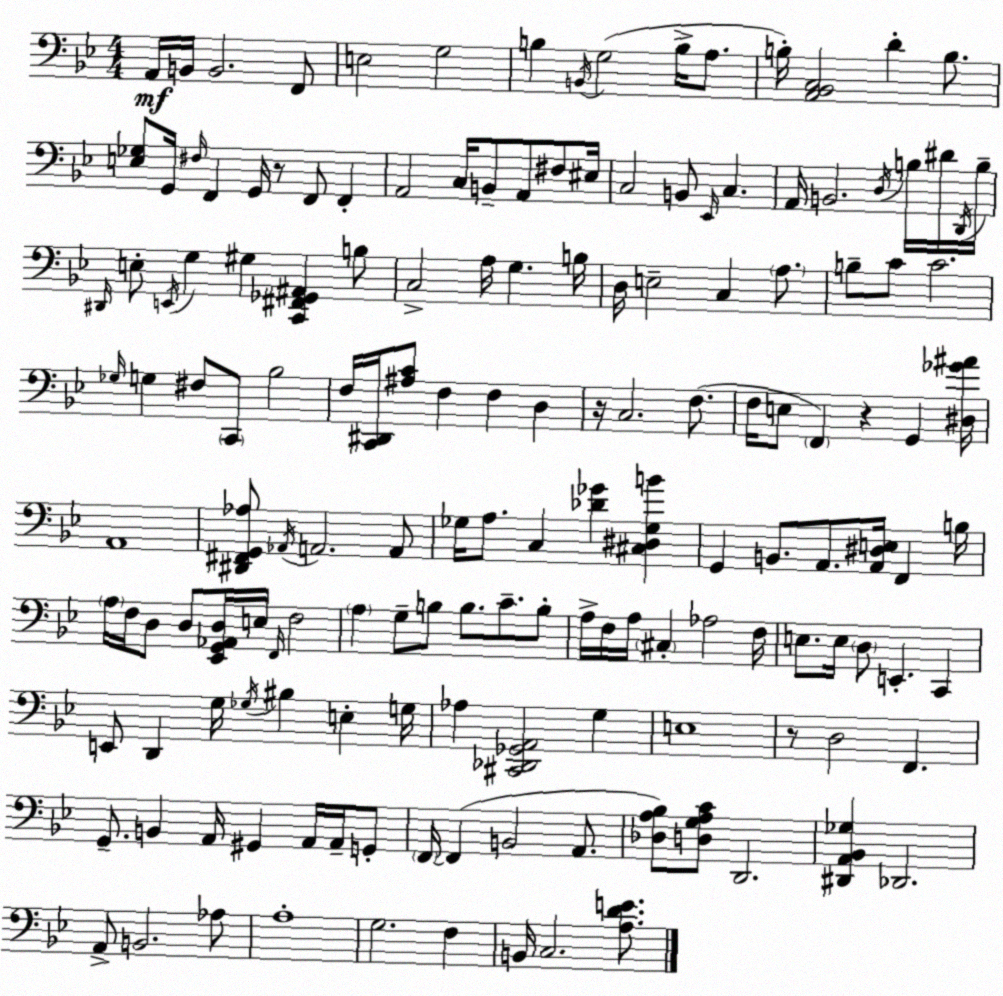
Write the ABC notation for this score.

X:1
T:
M:4/4
L:1/8
K:Gm clef=bass
!mf!A,,/2 =B,,/2 =B,,6 F,, | =E,4 G,4 | =B,2 {/=B,,/2} (G,4 !accent!=B,/2 A,3/2 | .=B,/2) [A,,_B,,C,]4 .D2 =B,3/2 |
[=E,_G,] =G,,/2 {^F,/2} =F,,2 =G,,/2 z =F,, .=F,,2 | A,,4 C,/2 !tenuto!=B,, A,, ^F, ^E,/2 | C,4 =B,, {E,,/2} C,3 | A,,/2 =B,,6 {/D,/2} =B,/2 ^D/2 {/=D,,/2} !tenuto!=B,/2 |
{^D,,/2} .=E, {/=E,,/2} G,2 ^G,2 [C,,^F,,_G,,^A,,]2 =B, | !accent!C,4 A,/2 G,3 =B,/2 | D,/2 !tenuto!=E,4 C,2 A,3/2 | !tenuto!=B, C C6 |
{_G,/2} =G,2 ^F, C,, B,4 | F,/2 [C,,^D,,]/2 [^A,C] F,2 F,2 =D,2 | z/2 C,6 (F,3/2 | F,/2 =E, F,,2) z2 G,,2 [^D,_G^A]/2 |
A,,8 | [^D,,^F,,G,,_A,] {/_A,,/2} =A,,6 =A,, | _G,/2 A,3/2 C,2 [_D_G]2 [^C,^D,_G,=B]2 | G,,2 =B,,3/2 A,,3/2 [A,,^D,=E,]/2 F,,2 =B,/2 |
A,/2 F,/2 D, D, [E,,G,,_A,,D,]/2 =E,/2 {F,,/2} F,4 | A,2 !tenuto!G, =B, =B,3/2 !tenuto!C3/2 .=B, | !accent!A,/2 F,/2 A,/2 .^C,2 _A,4 F,/2 | =E,3/2 =E,/2 D, .=E,,3 C,,2 |
=E,, D,,2 G,/2 {/_G,/2} ^B,2 .=E,2 =G,/2 | _A,2 [^C,,_D,,_G,,=A,,]4 =G,2 | =E,8 | z D,4 F,,3 |
!tenuto!G,,3/2 =B,,2 A,,/2 ^G,,2 A,,/2 !tenuto!A,,/2 .=G,, | F,,/2- (F,,2 =B,,4 A,,3/2 | [_D,A,B,]) [=D,G,A,C] =D,,6 | [^D,,A,,B,,_G,]2 _D,,6 |
!accent!A,, =B,,6 _A, | .A,8 | G,6 F,2 | =B,,/2 C,6 [A,D=E]3/2 |]